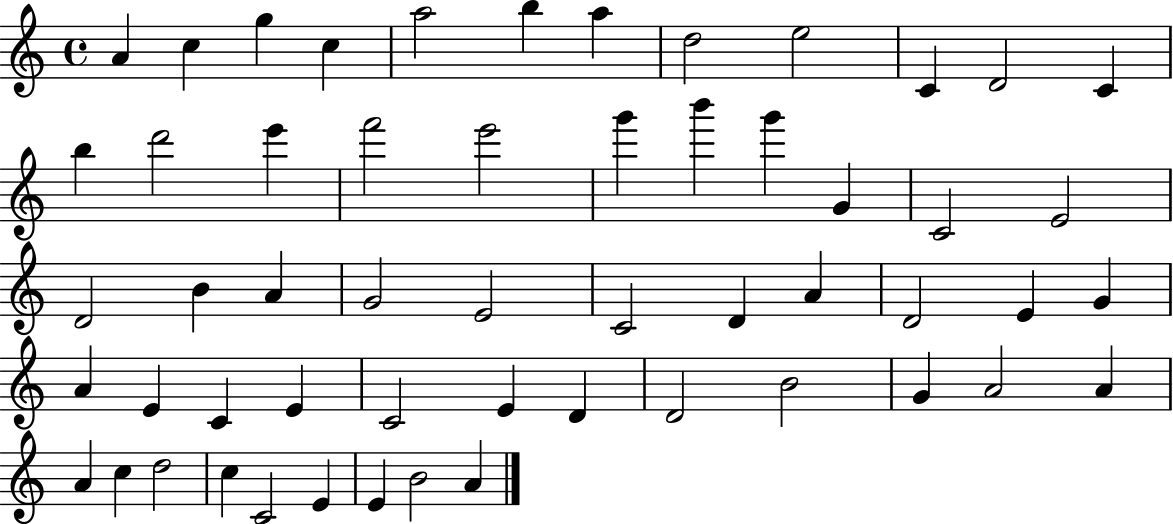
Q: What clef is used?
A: treble